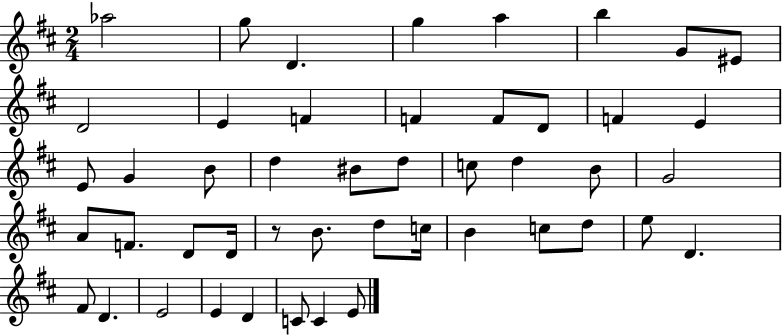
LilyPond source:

{
  \clef treble
  \numericTimeSignature
  \time 2/4
  \key d \major
  aes''2 | g''8 d'4. | g''4 a''4 | b''4 g'8 eis'8 | \break d'2 | e'4 f'4 | f'4 f'8 d'8 | f'4 e'4 | \break e'8 g'4 b'8 | d''4 bis'8 d''8 | c''8 d''4 b'8 | g'2 | \break a'8 f'8. d'8 d'16 | r8 b'8. d''8 c''16 | b'4 c''8 d''8 | e''8 d'4. | \break fis'8 d'4. | e'2 | e'4 d'4 | c'8 c'4 e'8 | \break \bar "|."
}